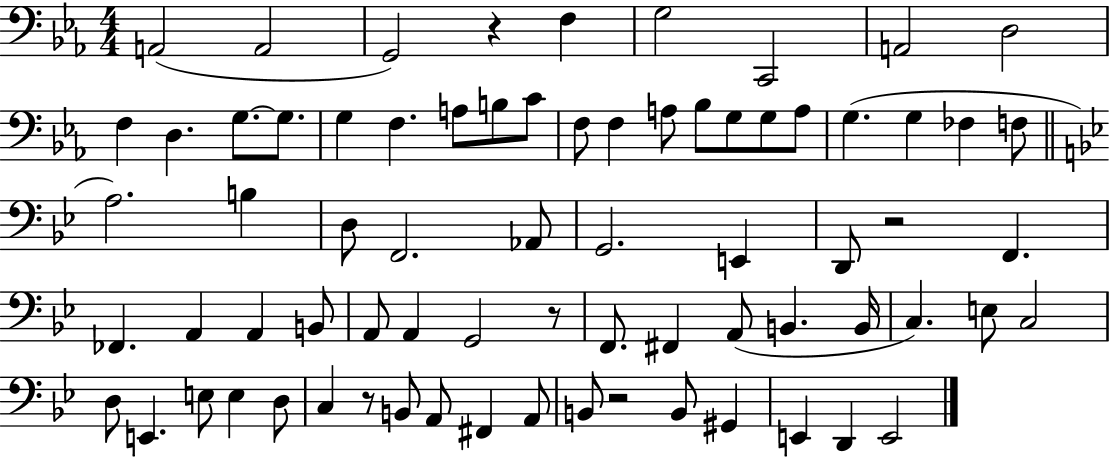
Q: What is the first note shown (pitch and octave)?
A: A2